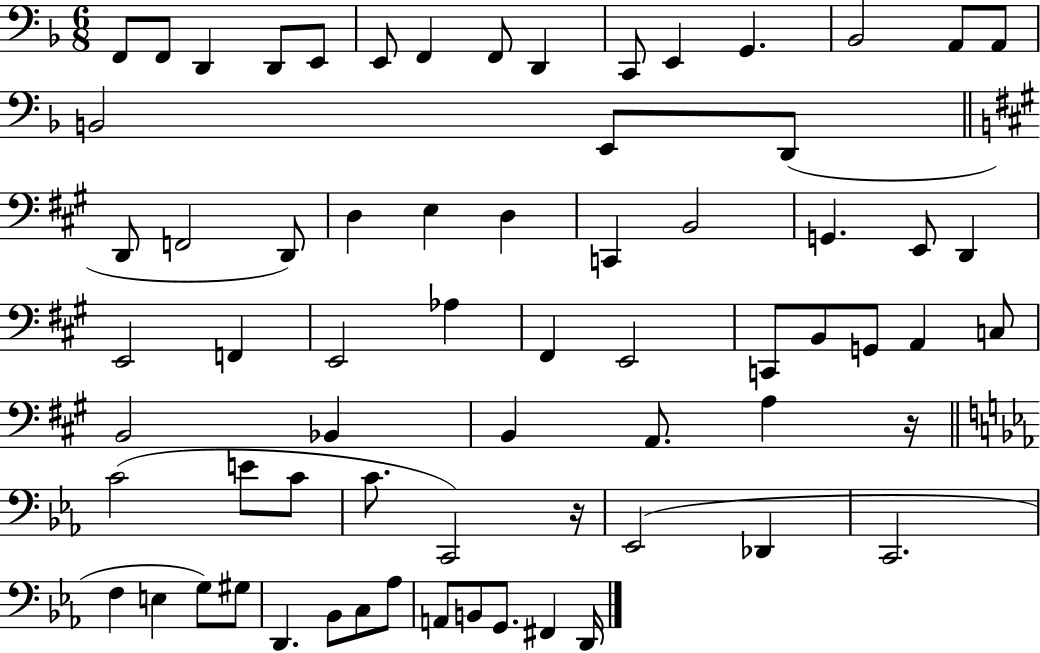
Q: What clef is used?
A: bass